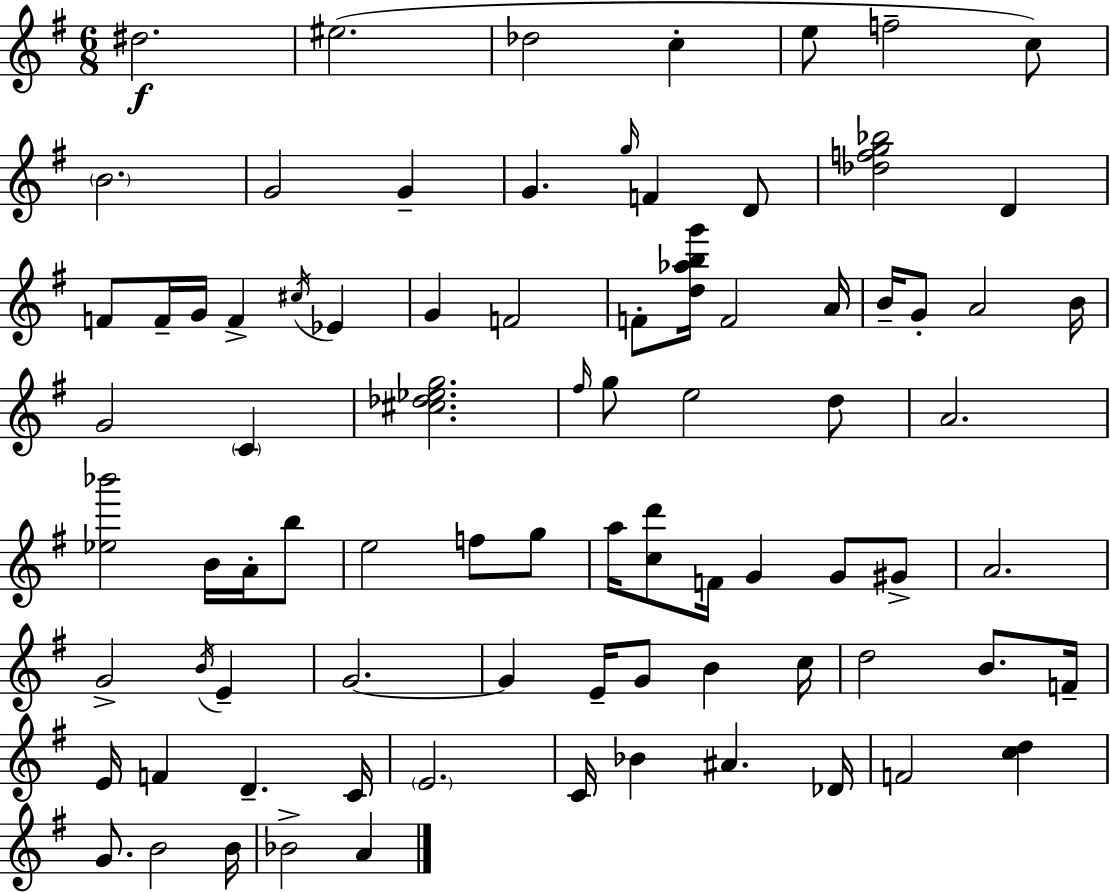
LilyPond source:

{
  \clef treble
  \numericTimeSignature
  \time 6/8
  \key g \major
  dis''2.\f | eis''2.( | des''2 c''4-. | e''8 f''2-- c''8) | \break \parenthesize b'2. | g'2 g'4-- | g'4. \grace { g''16 } f'4 d'8 | <des'' f'' g'' bes''>2 d'4 | \break f'8 f'16-- g'16 f'4-> \acciaccatura { cis''16 } ees'4 | g'4 f'2 | f'8-. <d'' aes'' b'' g'''>16 f'2 a'16 | b'16-- g'8-. a'2 b'16 | \break g'2 \parenthesize c'4 | <cis'' des'' ees'' g''>2. | \grace { fis''16 } g''8 e''2 d''8 | a'2. | \break <ees'' bes'''>2 b'16 a'16-. b''8 | e''2 f''8 g''8 | a''16 <c'' d'''>8 f'16 g'4 g'8 gis'8-> | a'2. | \break g'2-> \acciaccatura { b'16 } e'4-- | g'2.~ | g'4 e'16-- g'8 b'4 c''16 | d''2 b'8. f'16-- | \break e'16 f'4 d'4.-- c'16 | \parenthesize e'2. | c'16 bes'4 ais'4. des'16 | f'2 <c'' d''>4 | \break g'8. b'2 b'16 | bes'2-> a'4 | \bar "|."
}